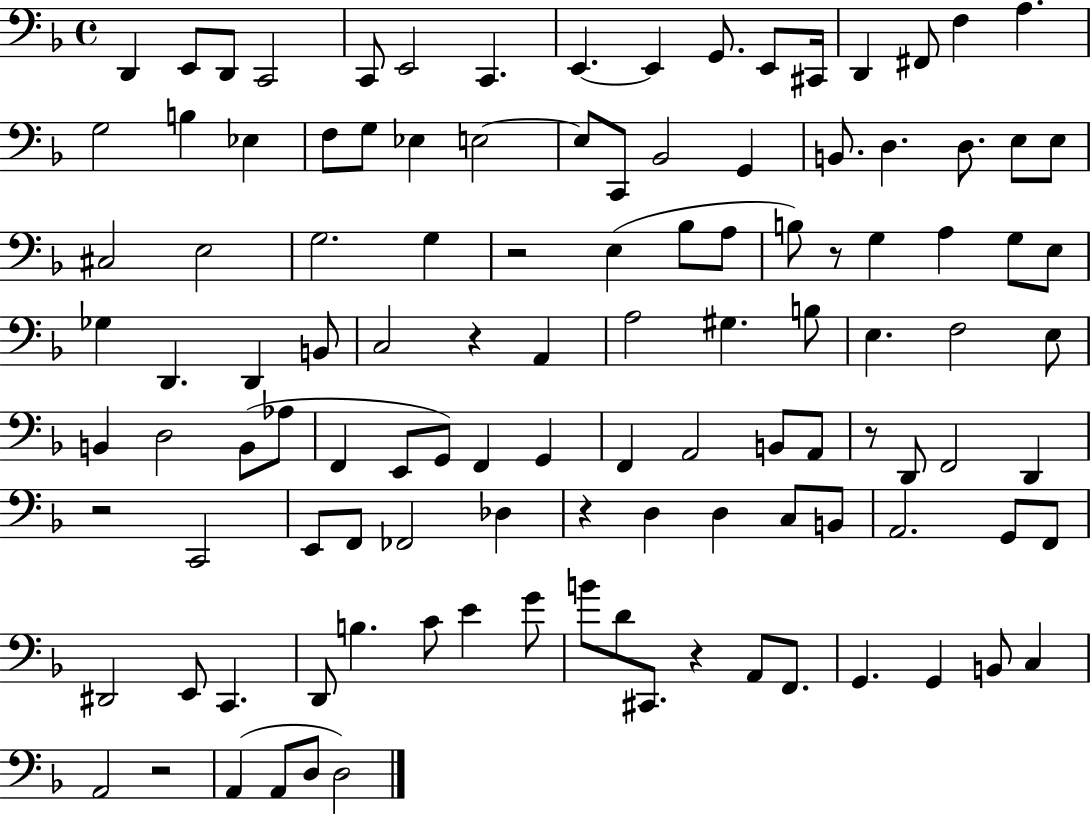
{
  \clef bass
  \time 4/4
  \defaultTimeSignature
  \key f \major
  d,4 e,8 d,8 c,2 | c,8 e,2 c,4. | e,4.~ e,4 g,8. e,8 cis,16 | d,4 fis,8 f4 a4. | \break g2 b4 ees4 | f8 g8 ees4 e2~ | e8 c,8 bes,2 g,4 | b,8. d4. d8. e8 e8 | \break cis2 e2 | g2. g4 | r2 e4( bes8 a8 | b8) r8 g4 a4 g8 e8 | \break ges4 d,4. d,4 b,8 | c2 r4 a,4 | a2 gis4. b8 | e4. f2 e8 | \break b,4 d2 b,8( aes8 | f,4 e,8 g,8) f,4 g,4 | f,4 a,2 b,8 a,8 | r8 d,8 f,2 d,4 | \break r2 c,2 | e,8 f,8 fes,2 des4 | r4 d4 d4 c8 b,8 | a,2. g,8 f,8 | \break dis,2 e,8 c,4. | d,8 b4. c'8 e'4 g'8 | b'8 d'8 cis,8. r4 a,8 f,8. | g,4. g,4 b,8 c4 | \break a,2 r2 | a,4( a,8 d8 d2) | \bar "|."
}